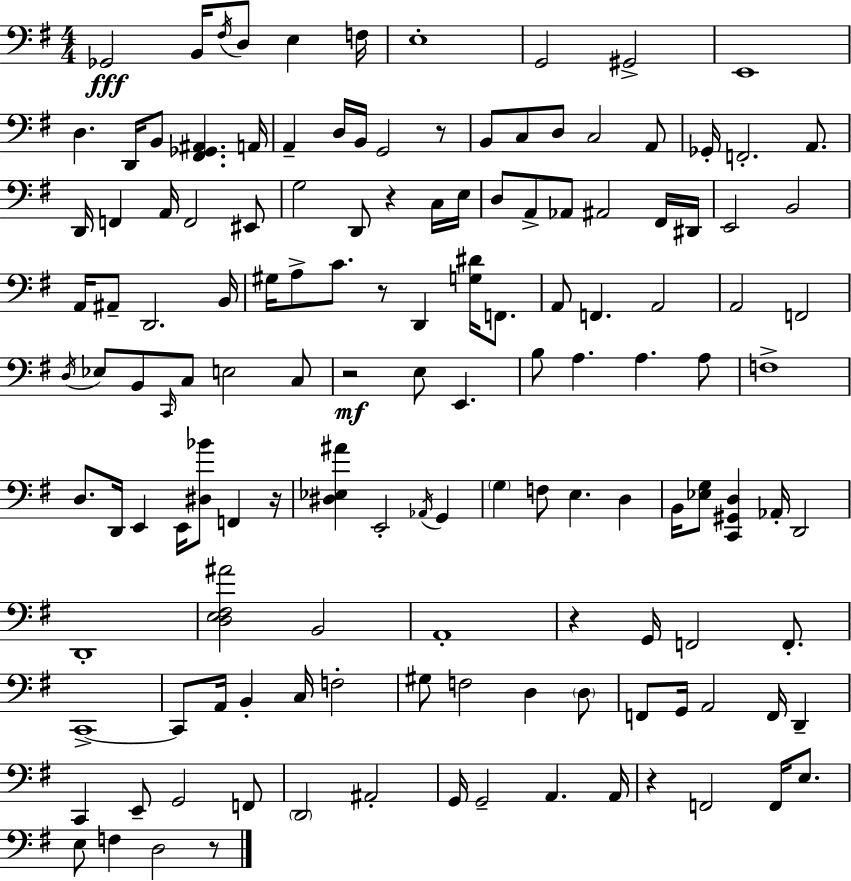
X:1
T:
M:4/4
L:1/8
K:G clef=bass
!fff!_G,,4 B,,/2 {/F,/2} D, E,2 =F,/2 | .E,8 | G,,4 !accent!^G,,4 | E,,8 |
D,3 D,,/2 B,, [F,,_G,,^A,,]3 =A,,/2 | !tenuto!A,,2 D,/2 B,,/2 G,,4 z | B,, C, D, C,4 A,, | ._G,,/2 .=F,,6 A,,3/2 |
D,,/2 =F,,2 A,,/2 =F,,4 ^E,, | G,4 D,, z2 C,/2 E,/2 | D, !accent!A,, _A,, ^A,,4 F,,/2 ^D,,/2 | E,,4 B,,4 |
A,,/2 !tenuto!^A,, D,,6 B,,/2 | ^G,/2 !accent!A, C3/2 z D,,2 [=G,^D]/2 =F,,3/2 | A,, =F,,3 A,,4 | A,,4 =F,,4 |
{/D,/2} _E, B,, {C,,/2} C, =E,4 C, | !mf!z4 E, E,,3 | B, A,3 A,3 A, | !accent!=F,8 |
D,3/2 D,,/2 E,,2 E,,/2 [^D,_B] =F,,2 z/2 | [^D,_E,^A]2 .=E,,4 {/_A,,/2} G,,2 | G,2 =F, E,3 D,2 | B,,/2 [_E,G,] [C,,^G,,D,]2 ._A,,/2 D,,4 |
.D,,8 | [D,E,F,^A]4 B,,4 | .A,,8 | z2 G,,/2 =F,,4 .=F,,3/2 |
!accent!C,,8- | C,, A,,/2 .B,,2 C,/2 .=F,4 | ^G, =F,4 D,2 D, | =F,, G,,/2 A,,4 =F,,/2 !tenuto!D,,2 |
C,,2 !tenuto!E,, G,,4 =F,, | D,,4 .^A,,4 | G,,/2 !tenuto!G,,4 A,,3 A,,/2 | z2 =F,,4 =F,,/2 E,3/2 |
E, =F,2 D,4 z |]